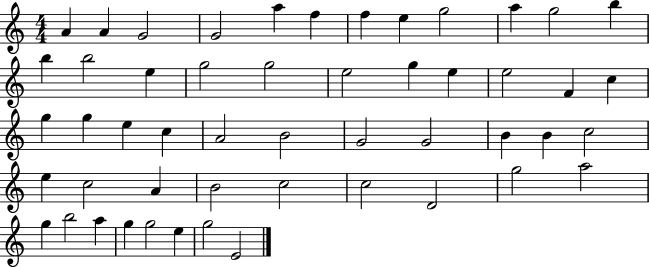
A4/q A4/q G4/h G4/h A5/q F5/q F5/q E5/q G5/h A5/q G5/h B5/q B5/q B5/h E5/q G5/h G5/h E5/h G5/q E5/q E5/h F4/q C5/q G5/q G5/q E5/q C5/q A4/h B4/h G4/h G4/h B4/q B4/q C5/h E5/q C5/h A4/q B4/h C5/h C5/h D4/h G5/h A5/h G5/q B5/h A5/q G5/q G5/h E5/q G5/h E4/h